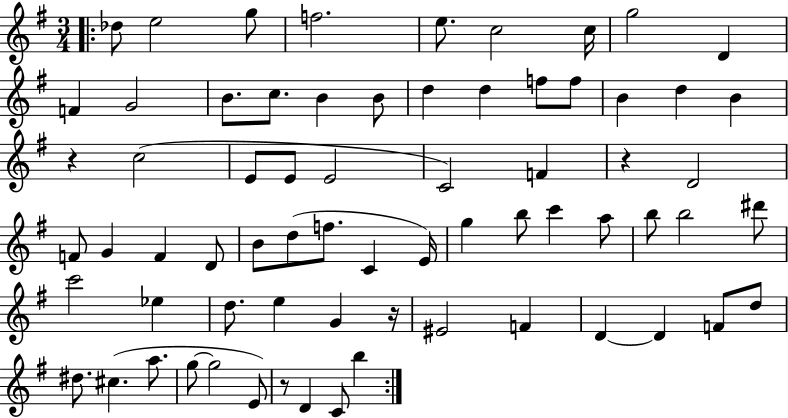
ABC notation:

X:1
T:
M:3/4
L:1/8
K:G
|: _d e4 g | =f6 | e3/2 c4 c/2 | g4 D2 |
=F2 G4 | B3/2 c3/2 B2 B | d2 d2 =f =f | B2 d2 B2 |
z2 (c4 | E E E4 | C4) =F2 | z2 D4 |
=F G2 =F2 D | B (d =f3/2 C2 E/2) | g2 b c'2 a | b b4 ^d' |
c'4 _e2 | d3/2 e2 G2 z/2 | ^E4 =F2 | D2- D2 =F d |
^d3/2 (^c3 a3/2 | g- g4 E) | z D2 C b2 :|